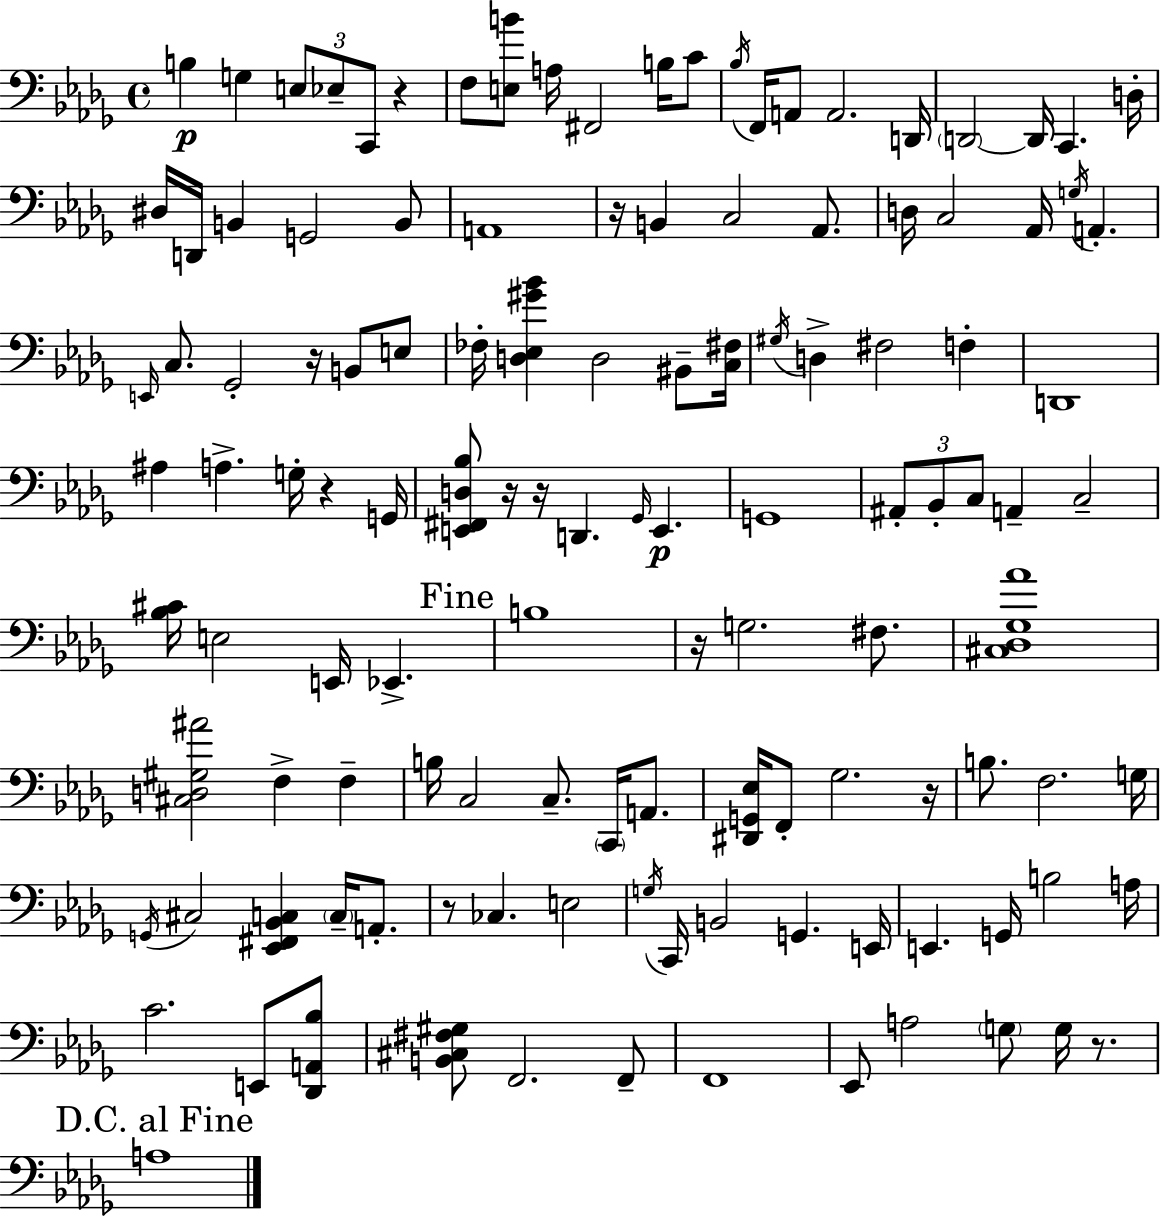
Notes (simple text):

B3/q G3/q 3(E3/e Eb3/e C2/e) R/q F3/e [E3,B4]/e A3/s F#2/h B3/s C4/e {Bb3/s} F2/s A2/e A2/h. D2/s D2/h D2/s C2/q. D3/s D#3/s D2/s B2/q G2/h B2/e A2/w R/s B2/q C3/h Ab2/e. D3/s C3/h Ab2/s {G3/s} A2/q. {E2/s} C3/e. Gb2/h R/s B2/e E3/e Fb3/s [D3,Eb3,G#4,Bb4]/q D3/h B#2/e [C3,F#3]/s {G#3/s} D3/q F#3/h F3/q D2/w A#3/q A3/q. G3/s R/q G2/s [E2,F#2,D3,Bb3]/e R/s R/s D2/q. {Gb2/s} E2/q. G2/w 3(A#2/e Bb2/e C3/e) A2/q C3/h [Bb3,C#4]/s E3/h E2/s Eb2/q. B3/w R/s G3/h. F#3/e. [C#3,Db3,Gb3,Ab4]/w [C#3,D3,G#3,A#4]/h F3/q F3/q B3/s C3/h C3/e. C2/s A2/e. [D#2,G2,Eb3]/s F2/e Gb3/h. R/s B3/e. F3/h. G3/s {G2/s} C#3/h [Eb2,F#2,Bb2,C3]/q C3/s A2/e. R/e Cb3/q. E3/h {G3/s} C2/s B2/h G2/q. E2/s E2/q. G2/s B3/h A3/s C4/h. E2/e [Db2,A2,Bb3]/e [B2,C#3,F#3,G#3]/e F2/h. F2/e F2/w Eb2/e A3/h G3/e G3/s R/e. A3/w